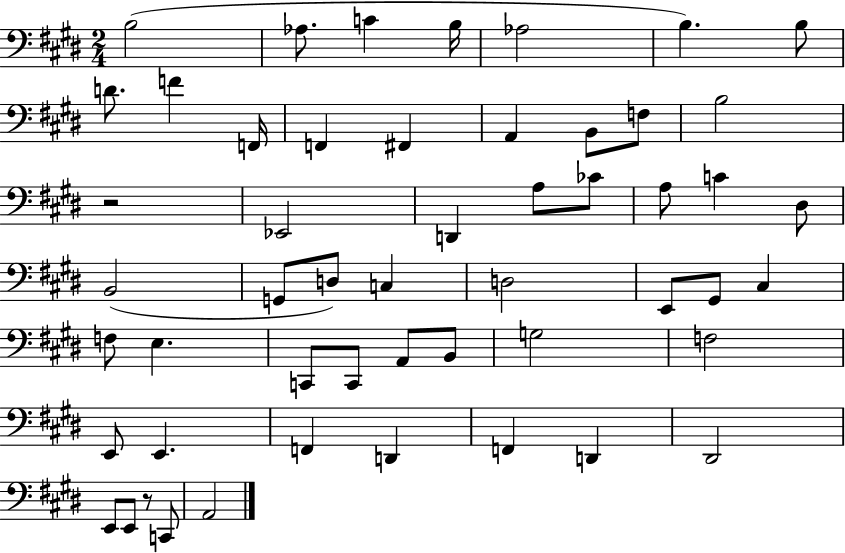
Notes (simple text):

B3/h Ab3/e. C4/q B3/s Ab3/h B3/q. B3/e D4/e. F4/q F2/s F2/q F#2/q A2/q B2/e F3/e B3/h R/h Eb2/h D2/q A3/e Cb4/e A3/e C4/q D#3/e B2/h G2/e D3/e C3/q D3/h E2/e G#2/e C#3/q F3/e E3/q. C2/e C2/e A2/e B2/e G3/h F3/h E2/e E2/q. F2/q D2/q F2/q D2/q D#2/h E2/e E2/e R/e C2/e A2/h